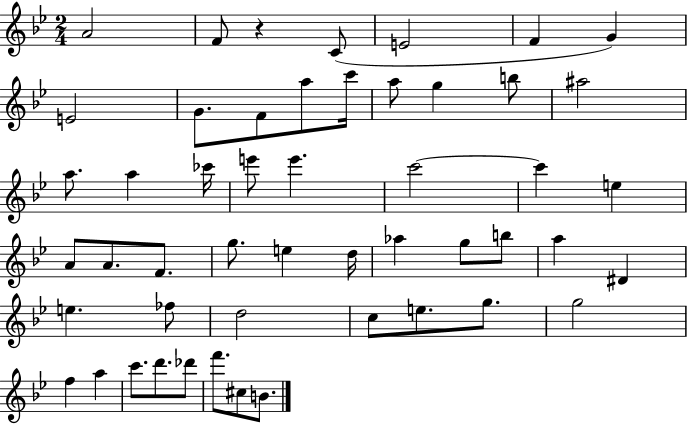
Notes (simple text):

A4/h F4/e R/q C4/e E4/h F4/q G4/q E4/h G4/e. F4/e A5/e C6/s A5/e G5/q B5/e A#5/h A5/e. A5/q Cb6/s E6/e E6/q. C6/h C6/q E5/q A4/e A4/e. F4/e. G5/e. E5/q D5/s Ab5/q G5/e B5/e A5/q D#4/q E5/q. Fb5/e D5/h C5/e E5/e. G5/e. G5/h F5/q A5/q C6/e. D6/e. Db6/e F6/e. C#5/e B4/e.